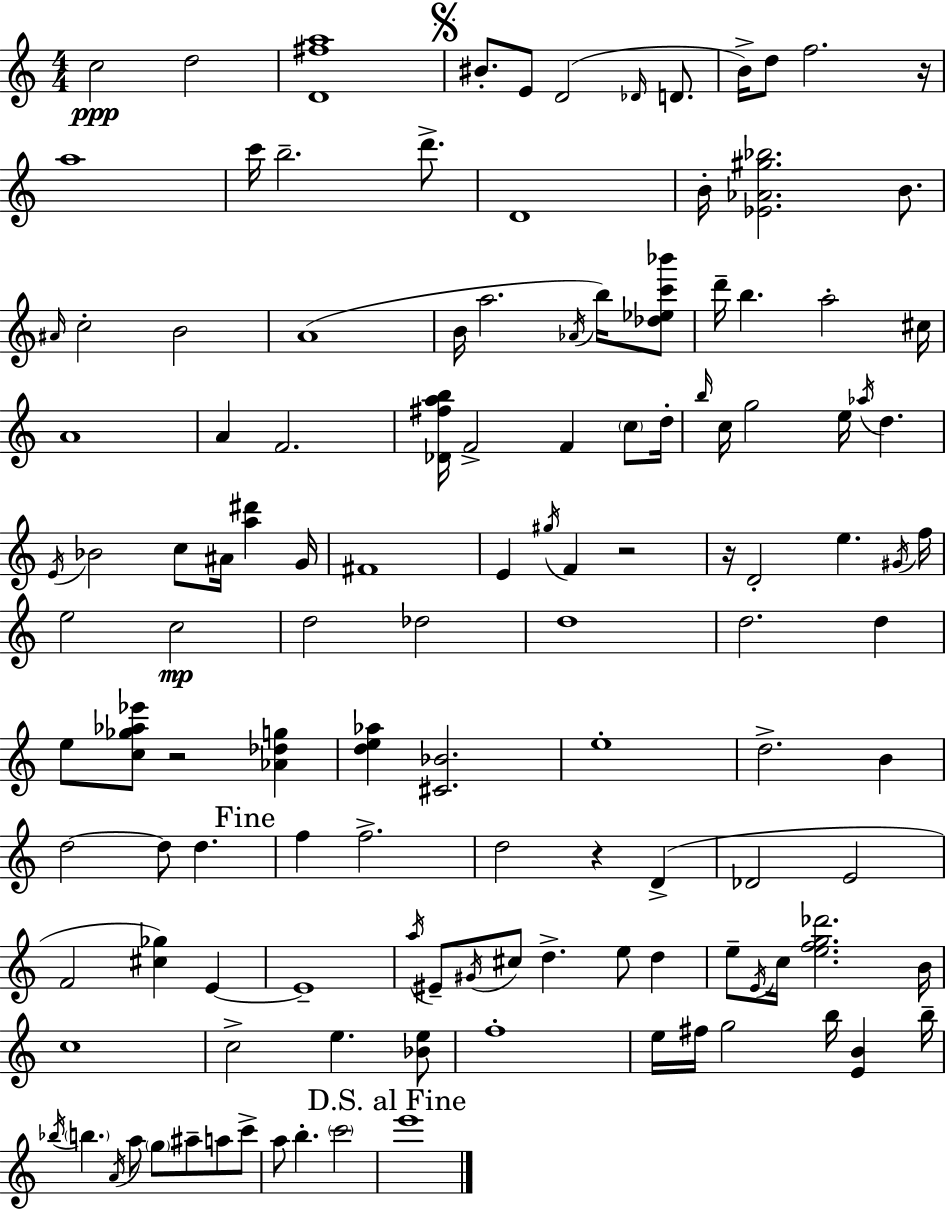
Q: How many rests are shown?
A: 5